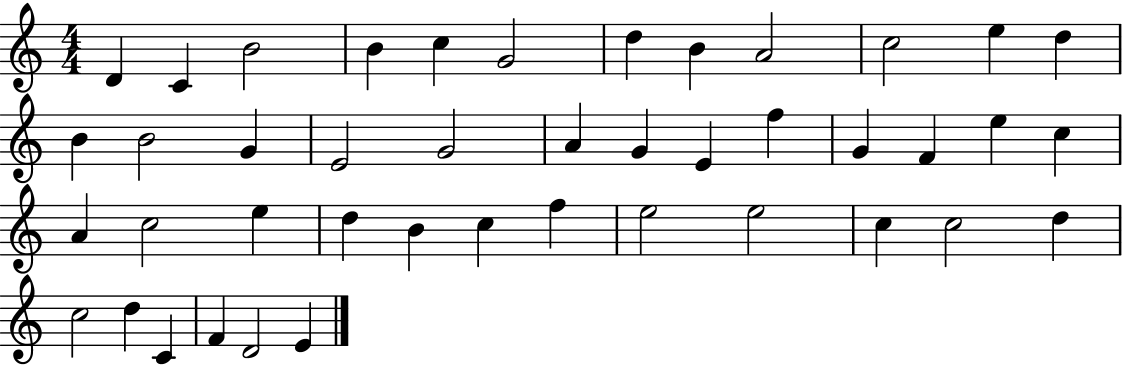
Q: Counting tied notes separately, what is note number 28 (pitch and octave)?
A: E5